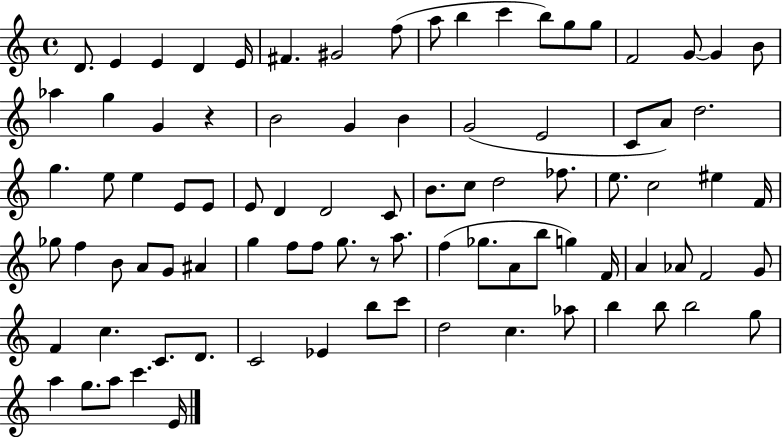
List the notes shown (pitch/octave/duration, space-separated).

D4/e. E4/q E4/q D4/q E4/s F#4/q. G#4/h F5/e A5/e B5/q C6/q B5/e G5/e G5/e F4/h G4/e G4/q B4/e Ab5/q G5/q G4/q R/q B4/h G4/q B4/q G4/h E4/h C4/e A4/e D5/h. G5/q. E5/e E5/q E4/e E4/e E4/e D4/q D4/h C4/e B4/e. C5/e D5/h Fb5/e. E5/e. C5/h E#5/q F4/s Gb5/e F5/q B4/e A4/e G4/e A#4/q G5/q F5/e F5/e G5/e. R/e A5/e. F5/q Gb5/e. A4/e B5/e G5/q F4/s A4/q Ab4/e F4/h G4/e F4/q C5/q. C4/e. D4/e. C4/h Eb4/q B5/e C6/e D5/h C5/q. Ab5/e B5/q B5/e B5/h G5/e A5/q G5/e. A5/e C6/q. E4/s